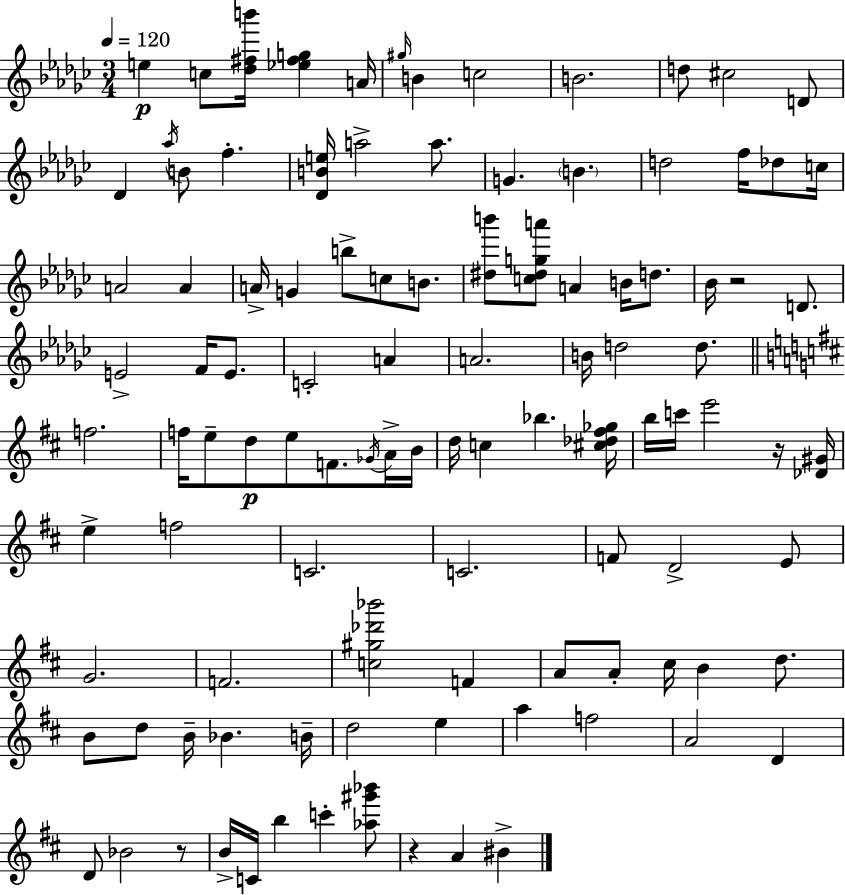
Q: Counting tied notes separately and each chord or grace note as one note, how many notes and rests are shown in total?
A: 105